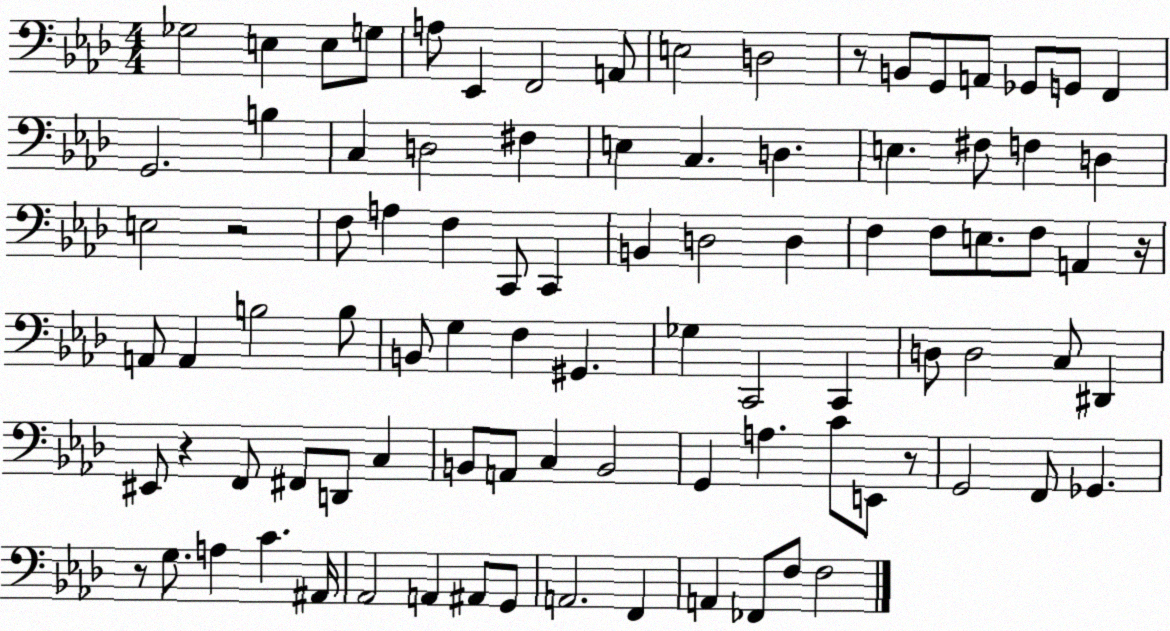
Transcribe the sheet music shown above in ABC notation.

X:1
T:
M:4/4
L:1/8
K:Ab clef=bass
_G,4 =E,2 =E, =G, | =A, E,,2 F,,4 =A,, | =E,4 =D,4 | z =B,, G,, =A,, _G,, =G,, F,,2 |
G,,6 =B,2 | C,2 =D,4 ^F,2 | =E,2 C,3 =D,3 | =E,3 ^F, =F,2 =D,2 |
=E,4 z4 | F, =A,2 F,2 C,, C,,2 | =B,,2 =D,4 =D,2 | F,2 F, =E,3/2 F, =A,,2 z/2 |
=A,, =A,,2 =B,4 =B, | =B,, G,2 F,2 ^G,,3 | _G,2 C,,4 C,,2 | =D, =D,4 C, ^D,,2 |
^E,, z2 F,, ^F,, =D,, C,2 | =B,, =A,, C,2 =B,,4 | G,,2 =A,3 C =E,, z | G,,4 F,, _G,,3 |
z G,3/2 =A,2 C3 ^A,,/2 | A,,4 =A,,2 ^A,, G,, | =A,,6 F,,2 | =A,,2 _F,, =F, =F,4 |]